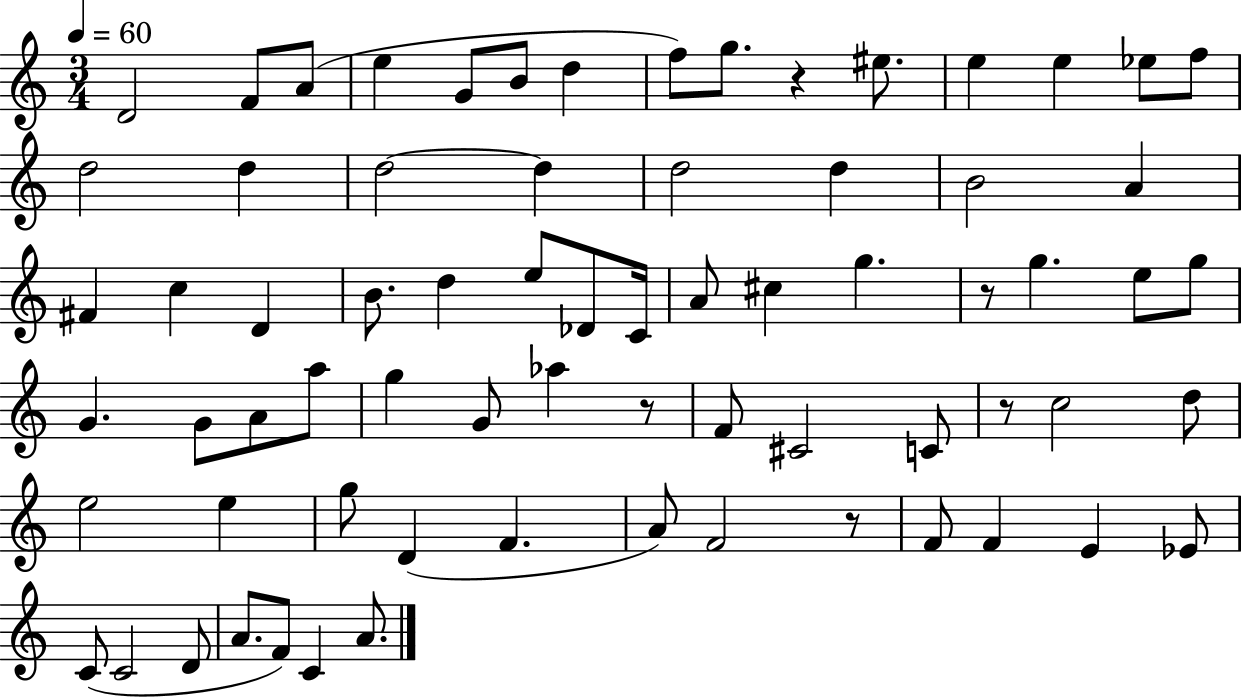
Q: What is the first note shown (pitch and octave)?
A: D4